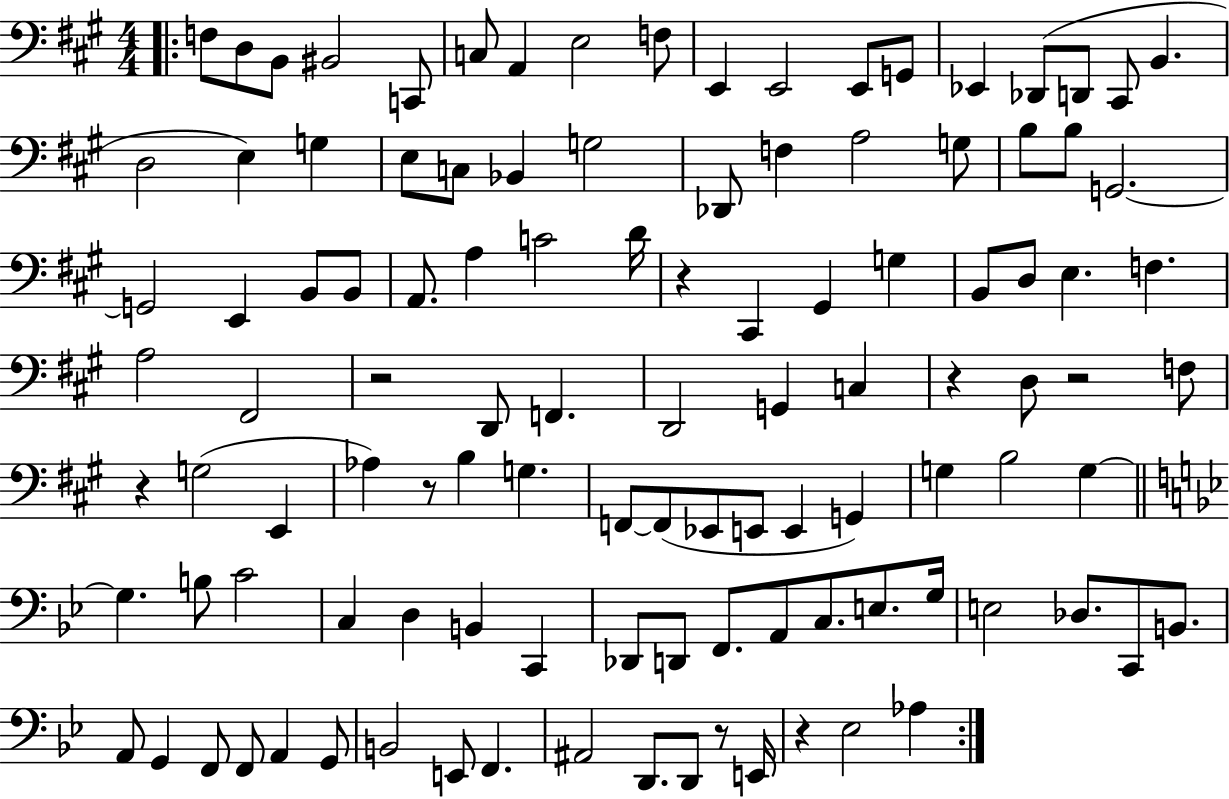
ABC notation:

X:1
T:
M:4/4
L:1/8
K:A clef=bass
|: =F, D, B,, ^B,,4 =C,, | =C, A,,2 E,4 =F, | E,,2 E,,4 E,, =G,, | _E,,2 (_D,, =D,, C,, B,,3 |
D,4 E,2) =G,2 | E, =C, _B,,2 =G,4 | _D,, =F,2 A,4 =G, | B, B, =G,,6- |
=G,,4 E,,2 B,, B,, | A,,3/2 A,2 =C4 D/2 | z2 C,,2 G,,2 =G,2 | B,, D, E,3 =F,3 |
A,4 F,,4 | z4 D,, =F,,3 | D,,4 =G,,2 =C,2 | z2 D, z4 =F, |
z2 (=G,4 E,,2 | _A,2) z B,2 =G,3 | =F,,- (=F,, _E,, =E,, =E,,2 =G,,2) | =G,2 B,4 =G,2- ||
K:Bb clef=bass
G,3 =B, C4 | C,2 D,2 =B,,2 C,,2 | _D,, =D,, F,,3/2 A,, C,3/2 =E,3/2 G,/2 | =E,4 _D,3/2 C,, =B,,3/2 |
A,, G,,2 F,, F,, A,,2 G,, | =B,,4 =E,, F,,3 | ^A,,4 D,,3/2 D,, z =E,,/2 | z2 E,4 _A,2 :|